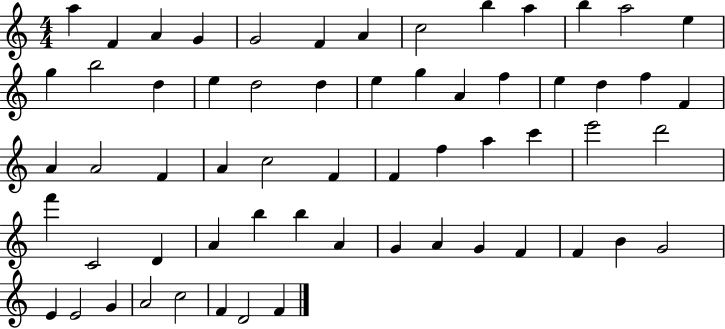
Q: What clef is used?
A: treble